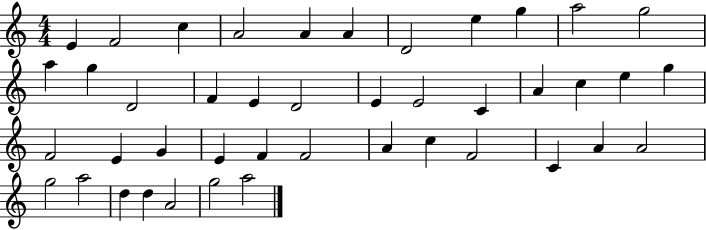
E4/q F4/h C5/q A4/h A4/q A4/q D4/h E5/q G5/q A5/h G5/h A5/q G5/q D4/h F4/q E4/q D4/h E4/q E4/h C4/q A4/q C5/q E5/q G5/q F4/h E4/q G4/q E4/q F4/q F4/h A4/q C5/q F4/h C4/q A4/q A4/h G5/h A5/h D5/q D5/q A4/h G5/h A5/h